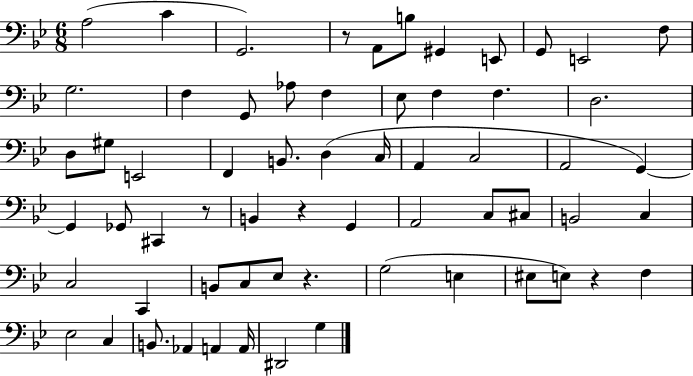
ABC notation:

X:1
T:
M:6/8
L:1/8
K:Bb clef=bass
(A,4 C2 | G,,6) | z A,, =B, ^G,,2 =E,, | G,, =E,,4 F, |
G,6 | F,2 G,, _A, F,2 | E, F,2 F,3 | D,6 |
D, ^G, =E,,4 | F,,2 =B,,3/2 (D,2 C,/2 | A,,2 C,4 | A,,4 G,,2-) |
G,,2 _G,, ^C,,2 z | =B,,2 z2 G,,2 | A,,4 C, ^C, | =B,,4 C,2 |
C,4 C,,2 | =B,, C, E, z3 | (G,4 =E,2 | ^E, =E,) z2 F,2 |
E,4 C,2 | =B,,3/2 _A,,2 =A,,2 =A,,/2 | ^D,,4 G,2 |]